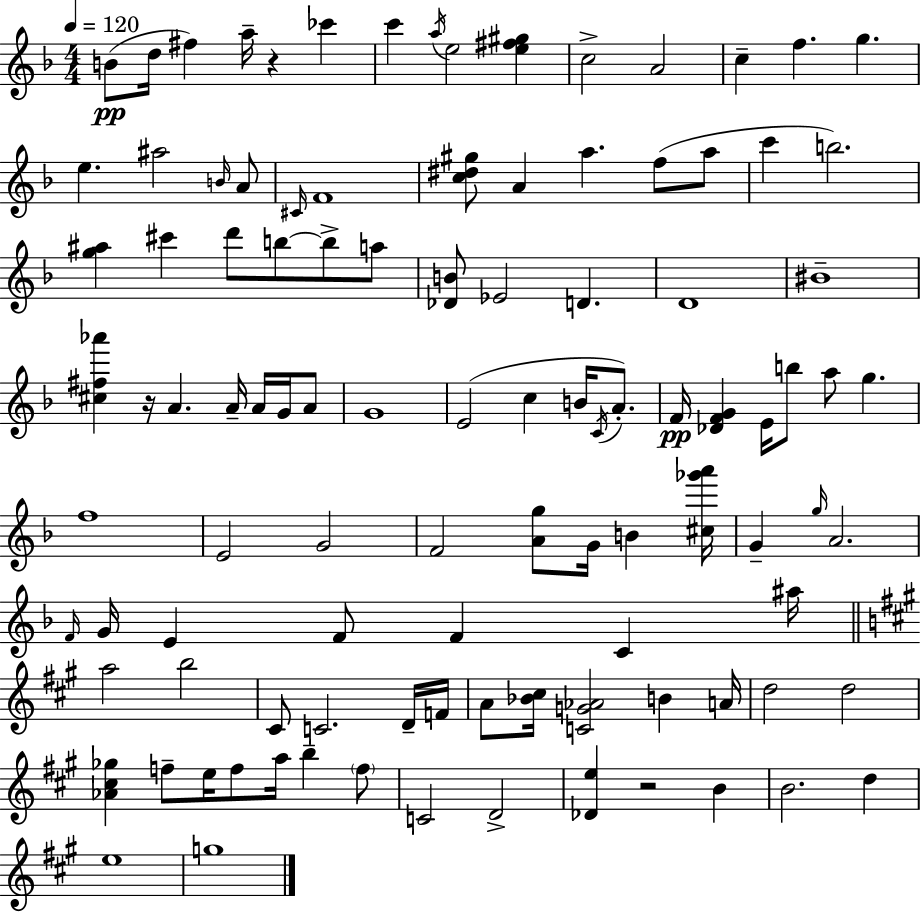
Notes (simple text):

B4/e D5/s F#5/q A5/s R/q Cb6/q C6/q {A5/s} E5/h [E5,F#5,G#5]/q C5/h A4/h C5/q F5/q. G5/q. E5/q. A#5/h {B4/s} A4/e {C#4/s} F4/w [C5,D#5,G#5]/e A4/q A5/q. F5/e A5/e C6/q B5/h. [G5,A#5]/q C#6/q D6/e B5/e B5/e A5/e [Db4,B4]/e Eb4/h D4/q. D4/w B#4/w [C#5,F#5,Ab6]/q R/s A4/q. A4/s A4/s G4/s A4/e G4/w E4/h C5/q B4/s {C4/s} A4/e. F4/s [Db4,F4,G4]/q E4/s B5/e A5/e G5/q. F5/w E4/h G4/h F4/h [A4,G5]/e G4/s B4/q [C#5,Gb6,A6]/s G4/q {G5/s} A4/h. {F4/s} G4/s E4/q F4/e F4/q C4/q A#5/s A5/h B5/h C#4/e C4/h. D4/s F4/s A4/e [Bb4,C#5]/s [C4,G4,Ab4]/h B4/q A4/s D5/h D5/h [Ab4,C#5,Gb5]/q F5/e E5/s F5/e A5/s B5/q F5/e C4/h D4/h [Db4,E5]/q R/h B4/q B4/h. D5/q E5/w G5/w